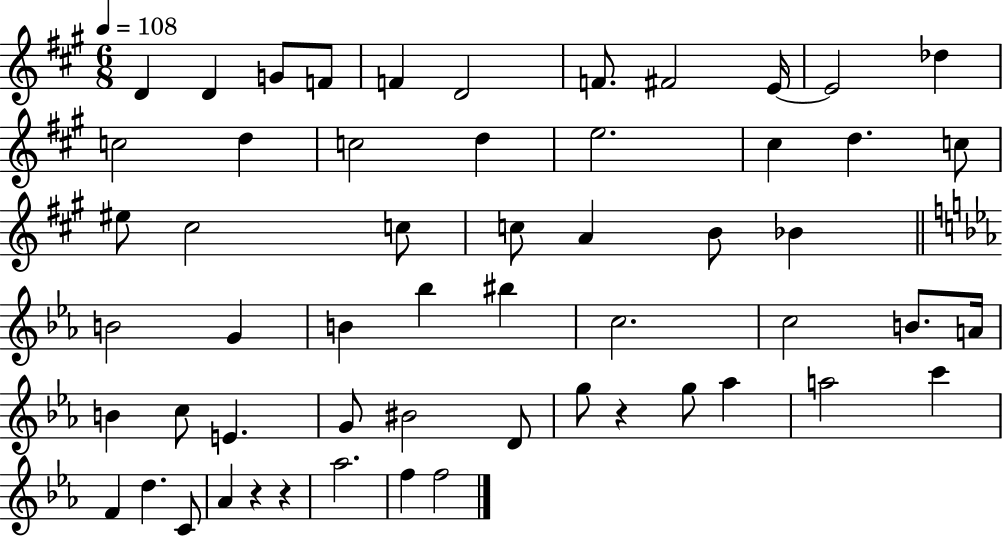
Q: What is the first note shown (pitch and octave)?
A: D4